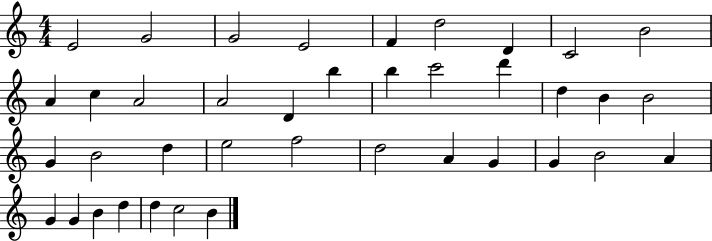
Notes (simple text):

E4/h G4/h G4/h E4/h F4/q D5/h D4/q C4/h B4/h A4/q C5/q A4/h A4/h D4/q B5/q B5/q C6/h D6/q D5/q B4/q B4/h G4/q B4/h D5/q E5/h F5/h D5/h A4/q G4/q G4/q B4/h A4/q G4/q G4/q B4/q D5/q D5/q C5/h B4/q